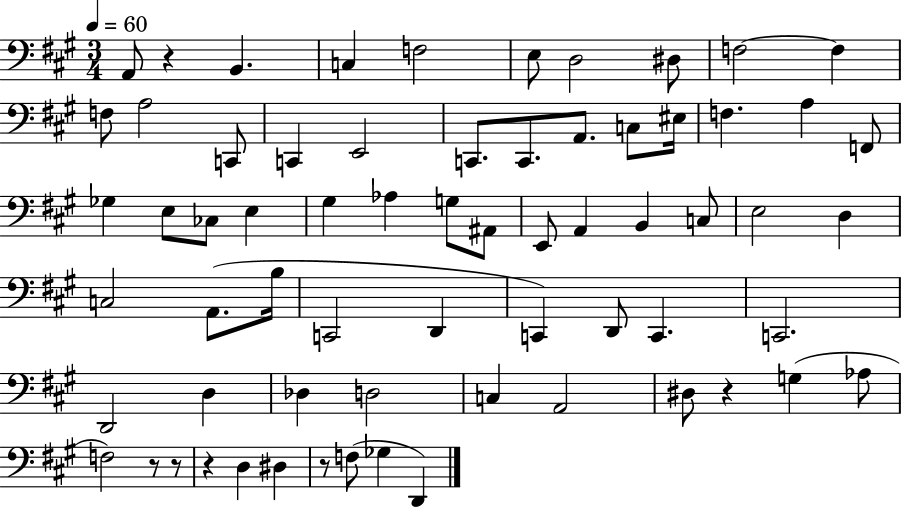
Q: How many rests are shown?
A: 6